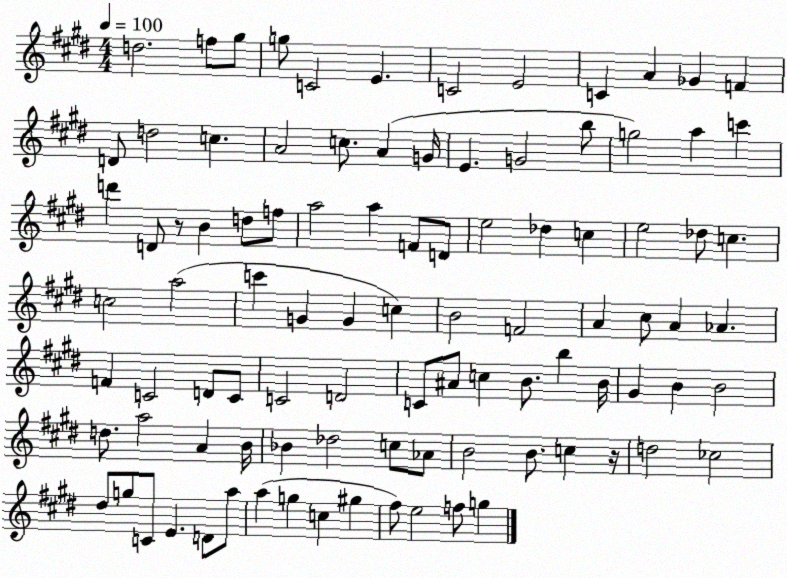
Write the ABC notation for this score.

X:1
T:
M:4/4
L:1/8
Q:1/4=100
K:E
=d6 =f g | =g =C4 E3 | =C4 E4 | =C2 A2 _G2 =F2 |
=D =d4 =c3 | A4 =c3/2 (A2 =G/2 | E3 =G4 b | =g4) a2 =c'2 |
=d'2 =D z B2 =d =f | a4 a2 =F =D | e4 _d2 =c2 | e4 _d =c3 |
=c4 (a4 | =c'2 =G2 =G2 =c2) | B4 =F4 | A2 c A2 _A3 |
=F2 =C4 =D =C | =C4 =D4 | =C ^A =c2 B3/2 b2 B/2 | G2 B2 B4 |
=d3/2 a4 A2 B/2 | _B2 _d4 =c _A | B4 B3/2 =c2 z/2 | =d4 _c4 |
d =g =C E3 =D a | (a2 =g2 =c2 ^g2 | f) e4 =f =g2 |]